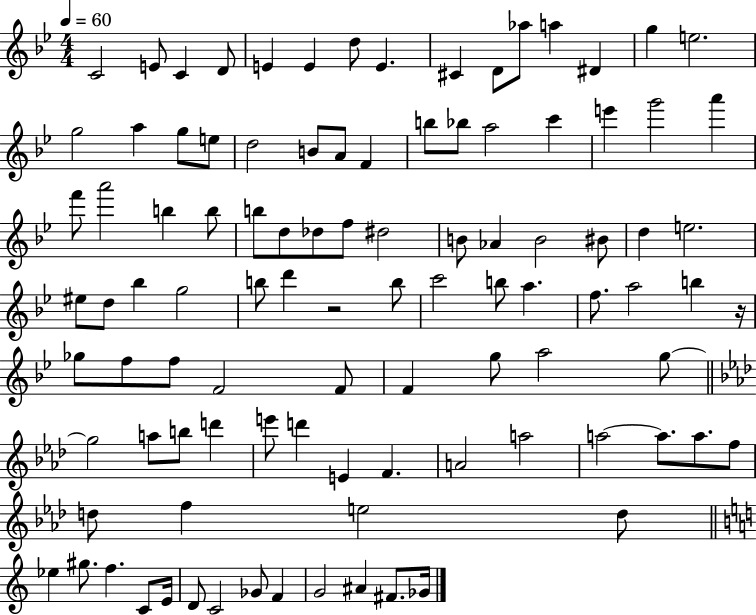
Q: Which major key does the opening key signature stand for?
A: Bb major